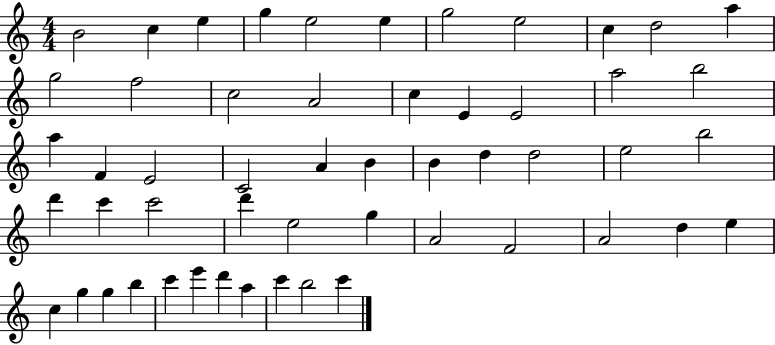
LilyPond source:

{
  \clef treble
  \numericTimeSignature
  \time 4/4
  \key c \major
  b'2 c''4 e''4 | g''4 e''2 e''4 | g''2 e''2 | c''4 d''2 a''4 | \break g''2 f''2 | c''2 a'2 | c''4 e'4 e'2 | a''2 b''2 | \break a''4 f'4 e'2 | c'2 a'4 b'4 | b'4 d''4 d''2 | e''2 b''2 | \break d'''4 c'''4 c'''2 | d'''4 e''2 g''4 | a'2 f'2 | a'2 d''4 e''4 | \break c''4 g''4 g''4 b''4 | c'''4 e'''4 d'''4 a''4 | c'''4 b''2 c'''4 | \bar "|."
}